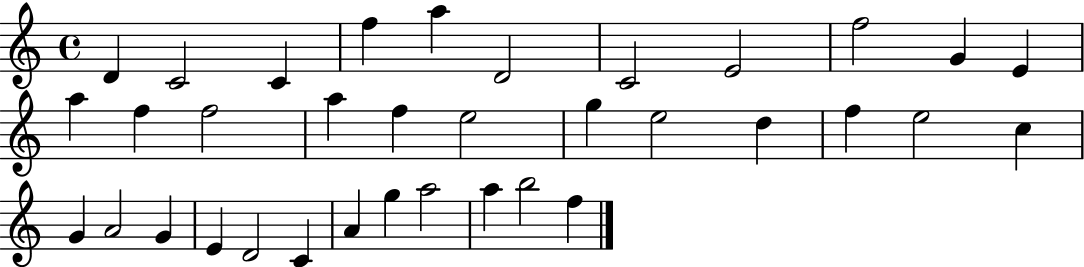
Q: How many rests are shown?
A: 0